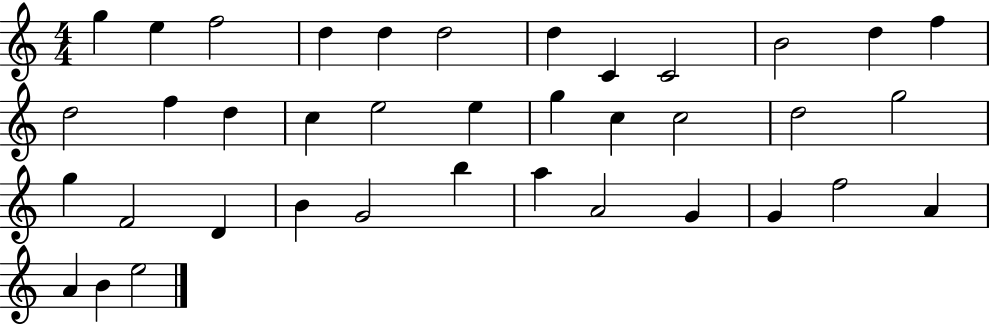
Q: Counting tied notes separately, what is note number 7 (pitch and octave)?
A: D5